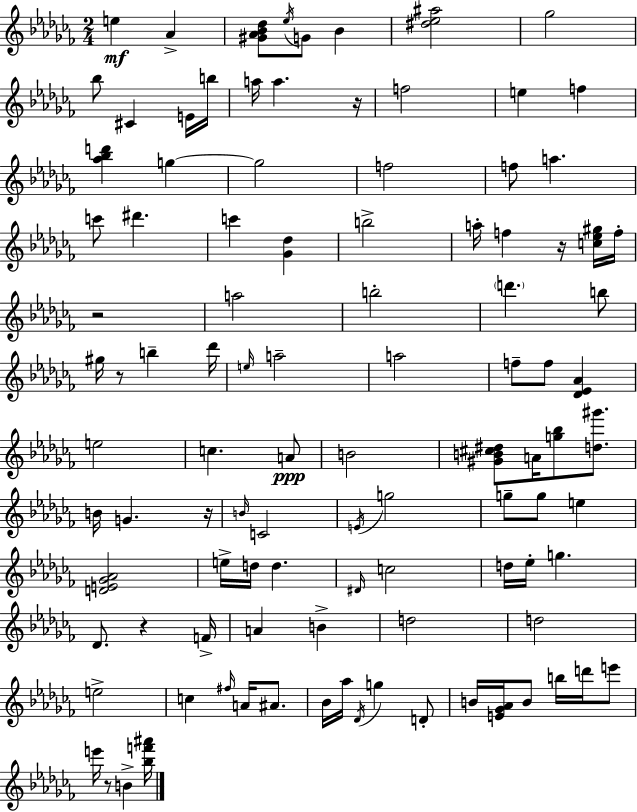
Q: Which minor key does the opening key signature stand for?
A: Ab minor